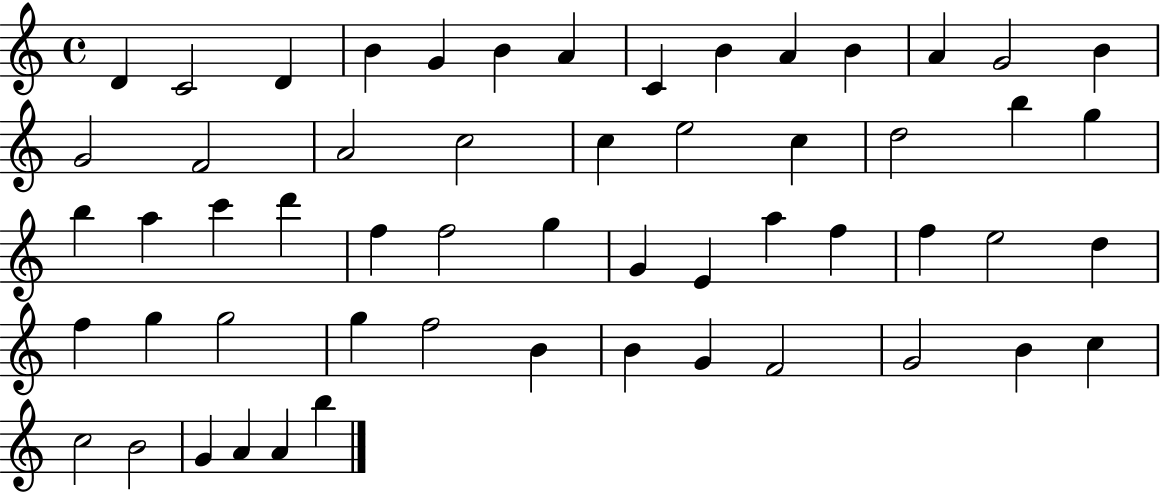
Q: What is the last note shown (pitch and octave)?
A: B5